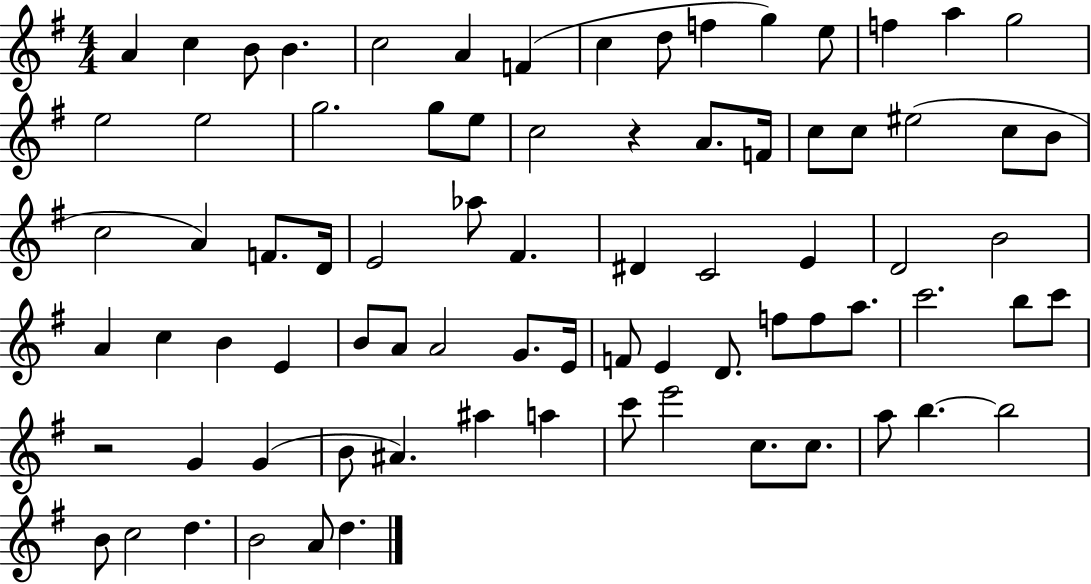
X:1
T:
M:4/4
L:1/8
K:G
A2 c2 B B3 | c4 A2 (=F2 | c2 d =f2 g2) e | =f2 a2 g4 |
e4 e4 | g6 g e | c4 z2 A3/2 =F/2 | c c (^e4 c B |
c4 A2) =F3/2 D/2 | E4 _a F3 | ^D2 C4 E2 | D4 B4 |
A2 c2 B2 E2 | B A A4 G3/2 E/2 | =F E2 D3/2 =f =f a3/2 | c'6 b c' |
z4 G2 (G2 | B ^A3) ^a2 =a2 | c' e'4 c3/2 c3/2 | a b3- b4 |
B c4 d3 | B4 A d3 |]